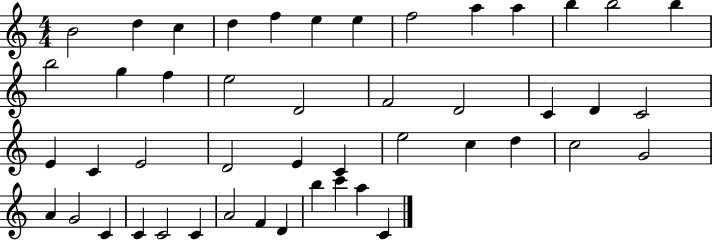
{
  \clef treble
  \numericTimeSignature
  \time 4/4
  \key c \major
  b'2 d''4 c''4 | d''4 f''4 e''4 e''4 | f''2 a''4 a''4 | b''4 b''2 b''4 | \break b''2 g''4 f''4 | e''2 d'2 | f'2 d'2 | c'4 d'4 c'2 | \break e'4 c'4 e'2 | d'2 e'4 c'4 | e''2 c''4 d''4 | c''2 g'2 | \break a'4 g'2 c'4 | c'4 c'2 c'4 | a'2 f'4 d'4 | b''4 c'''4 a''4 c'4 | \break \bar "|."
}